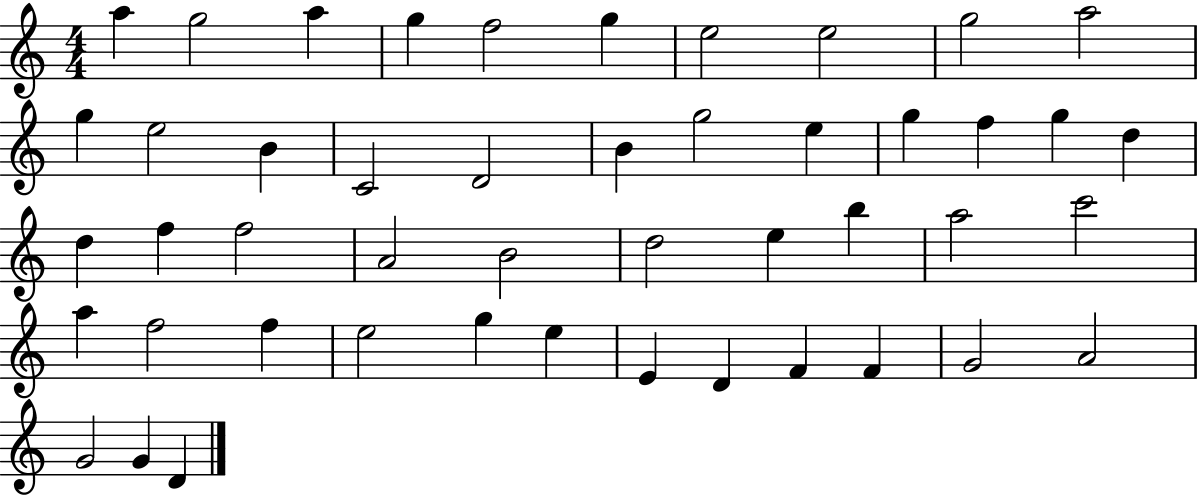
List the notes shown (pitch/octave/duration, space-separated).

A5/q G5/h A5/q G5/q F5/h G5/q E5/h E5/h G5/h A5/h G5/q E5/h B4/q C4/h D4/h B4/q G5/h E5/q G5/q F5/q G5/q D5/q D5/q F5/q F5/h A4/h B4/h D5/h E5/q B5/q A5/h C6/h A5/q F5/h F5/q E5/h G5/q E5/q E4/q D4/q F4/q F4/q G4/h A4/h G4/h G4/q D4/q